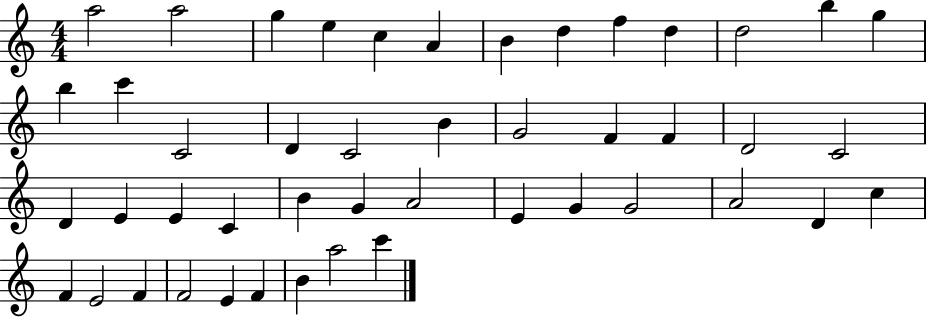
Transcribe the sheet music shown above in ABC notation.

X:1
T:
M:4/4
L:1/8
K:C
a4 a4 | g2 e2 c2 A2 | B2 d2 f2 d2 | d4 b2 g2 |
b2 c'2 C4 | D2 C4 B2 | G4 F2 F2 | D4 C4 |
D2 E2 E2 C2 | B2 G2 A4 | E2 G2 G4 | A4 D2 c2 |
F2 E4 F2 | F4 E2 F2 | B2 a4 c'2 |]